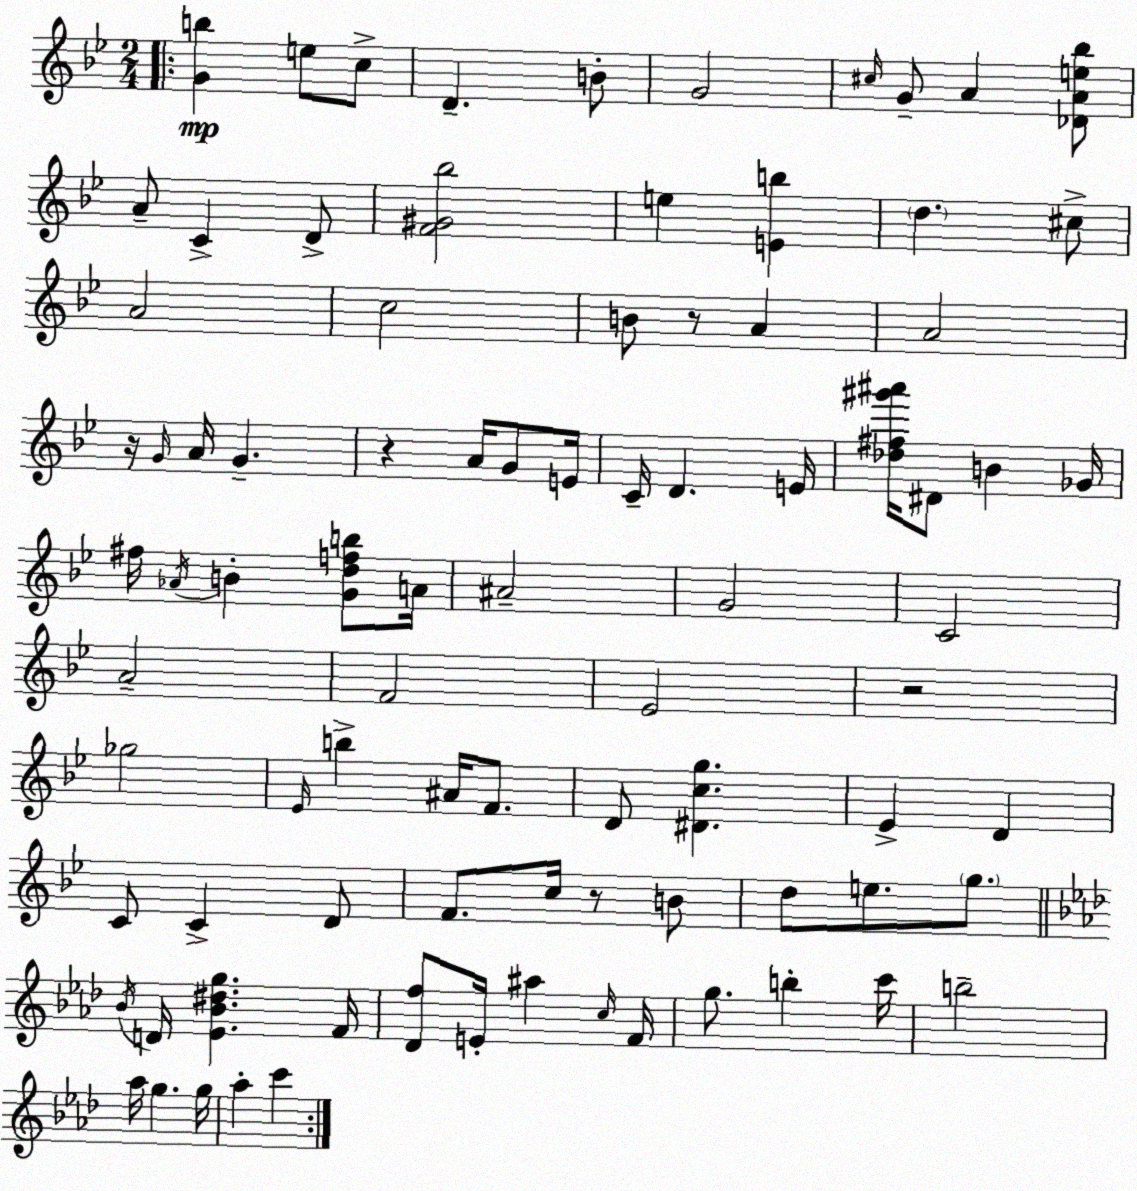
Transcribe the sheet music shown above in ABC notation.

X:1
T:
M:2/4
L:1/8
K:Bb
|: !mp![G=b]2 =e !accent!c | !tenuto!D3 .=B | G4 | {^c/2} !tenuto!G A2 [_DA=eb] |
!tenuto!A !accent!C2 !accent!D | [F^Gb]4 | =e2 [=E=b]2 | d3 !accent!^c |
A4 | c4 | =B z A2 | A4 |
z/2 {G/2} A/2 !tenuto!G3 | z2 A/2 G =E/2 | !tenuto!C/2 D3 =E/2 | [_d^f^g'^a']/2 ^D =B2 _G/2 |
^f/2 {/_A/2} .=B2 [Gd=f=b] =A/2 | !tenuto!^A4 | G4 | C4 |
!tenuto!A4 | F4 | E4 | z4 |
_g4 | {E/2} !accent!=b2 ^A/2 F3/2 | D [^Dcg]3 | !accent!E2 D2 |
C !accent!C2 D | F3/2 c/2 z =B | d =e3/2 g3/2 ||
K:Fm
{/B/2} =D/2 [EB^dg]3 F/2 | [Df] .=E/2 ^a2 {c/2} F/2 | g3/2 .=b2 c'/2 | !tenuto!=b4 |
a/2 g3 g/2 | .a2 c'2 :|